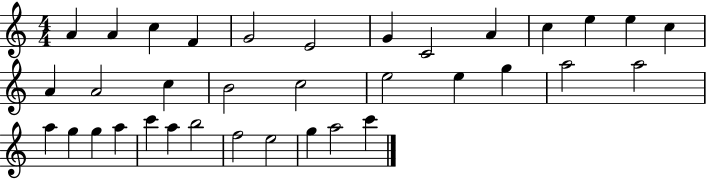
A4/q A4/q C5/q F4/q G4/h E4/h G4/q C4/h A4/q C5/q E5/q E5/q C5/q A4/q A4/h C5/q B4/h C5/h E5/h E5/q G5/q A5/h A5/h A5/q G5/q G5/q A5/q C6/q A5/q B5/h F5/h E5/h G5/q A5/h C6/q